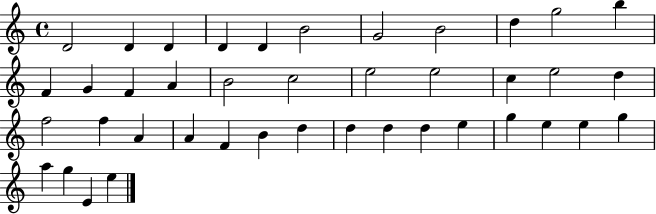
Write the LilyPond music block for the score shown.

{
  \clef treble
  \time 4/4
  \defaultTimeSignature
  \key c \major
  d'2 d'4 d'4 | d'4 d'4 b'2 | g'2 b'2 | d''4 g''2 b''4 | \break f'4 g'4 f'4 a'4 | b'2 c''2 | e''2 e''2 | c''4 e''2 d''4 | \break f''2 f''4 a'4 | a'4 f'4 b'4 d''4 | d''4 d''4 d''4 e''4 | g''4 e''4 e''4 g''4 | \break a''4 g''4 e'4 e''4 | \bar "|."
}